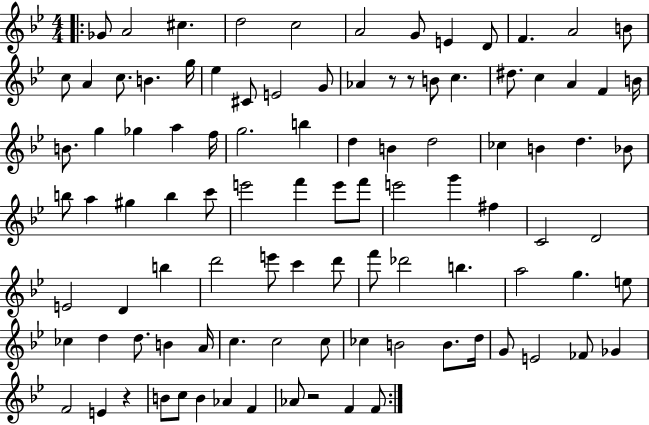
{
  \clef treble
  \numericTimeSignature
  \time 4/4
  \key bes \major
  \repeat volta 2 { \bar ".|:" ges'8 a'2 cis''4. | d''2 c''2 | a'2 g'8 e'4 d'8 | f'4. a'2 b'8 | \break c''8 a'4 c''8. b'4. g''16 | ees''4 cis'8 e'2 g'8 | aes'4 r8 r8 b'8 c''4. | dis''8. c''4 a'4 f'4 b'16 | \break b'8. g''4 ges''4 a''4 f''16 | g''2. b''4 | d''4 b'4 d''2 | ces''4 b'4 d''4. bes'8 | \break b''8 a''4 gis''4 b''4 c'''8 | e'''2 f'''4 e'''8 f'''8 | e'''2 g'''4 fis''4 | c'2 d'2 | \break e'2 d'4 b''4 | d'''2 e'''8 c'''4 d'''8 | f'''8 des'''2 b''4. | a''2 g''4. e''8 | \break ces''4 d''4 d''8. b'4 a'16 | c''4. c''2 c''8 | ces''4 b'2 b'8. d''16 | g'8 e'2 fes'8 ges'4 | \break f'2 e'4 r4 | b'8 c''8 b'4 aes'4 f'4 | aes'8 r2 f'4 f'8 | }
}